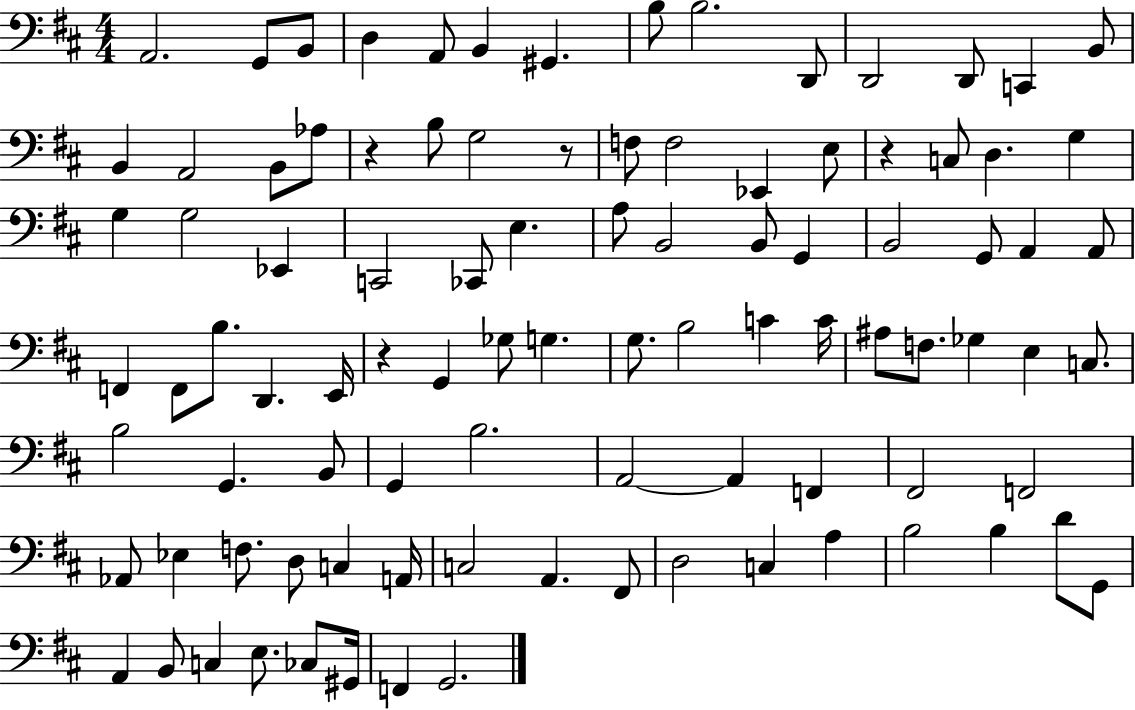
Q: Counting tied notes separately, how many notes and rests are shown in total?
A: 96